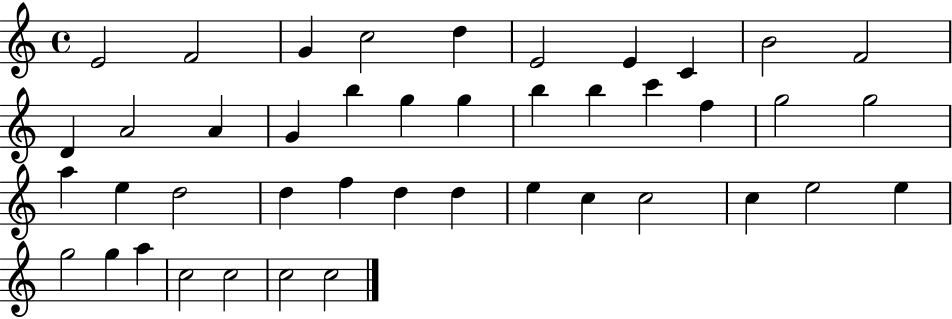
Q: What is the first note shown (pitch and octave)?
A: E4